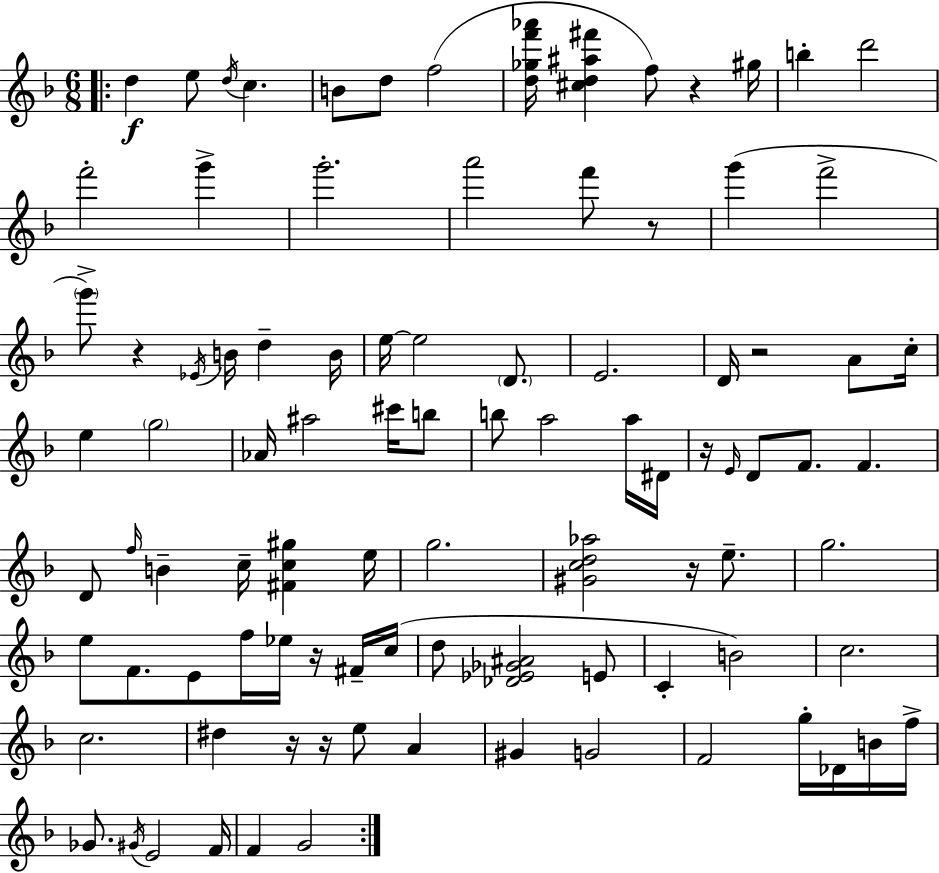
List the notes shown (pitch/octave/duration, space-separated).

D5/q E5/e {D5/s} C5/q. B4/e D5/e F5/h [D5,Gb5,F6,Ab6]/s [C#5,D5,A#5,F#6]/q F5/e R/q G#5/s B5/q D6/h F6/h G6/q G6/h. A6/h F6/e R/e G6/q F6/h G6/e R/q {Eb4/s} B4/s D5/q B4/s E5/s E5/h D4/e. E4/h. D4/s R/h A4/e C5/s E5/q G5/h Ab4/s A#5/h C#6/s B5/e B5/e A5/h A5/s D#4/s R/s {E4/s} D4/e F4/e. F4/q. D4/e {F5/s} B4/q C5/s [F#4,C5,G#5]/q E5/s G5/h. [G#4,C5,D5,Ab5]/h R/s E5/e. G5/h. E5/e F4/e. E4/e F5/s Eb5/s R/s F#4/s C5/s D5/e [Db4,Eb4,Gb4,A#4]/h E4/e C4/q B4/h C5/h. C5/h. D#5/q R/s R/s E5/e A4/q G#4/q G4/h F4/h G5/s Db4/s B4/s F5/s Gb4/e. {G#4/s} E4/h F4/s F4/q G4/h